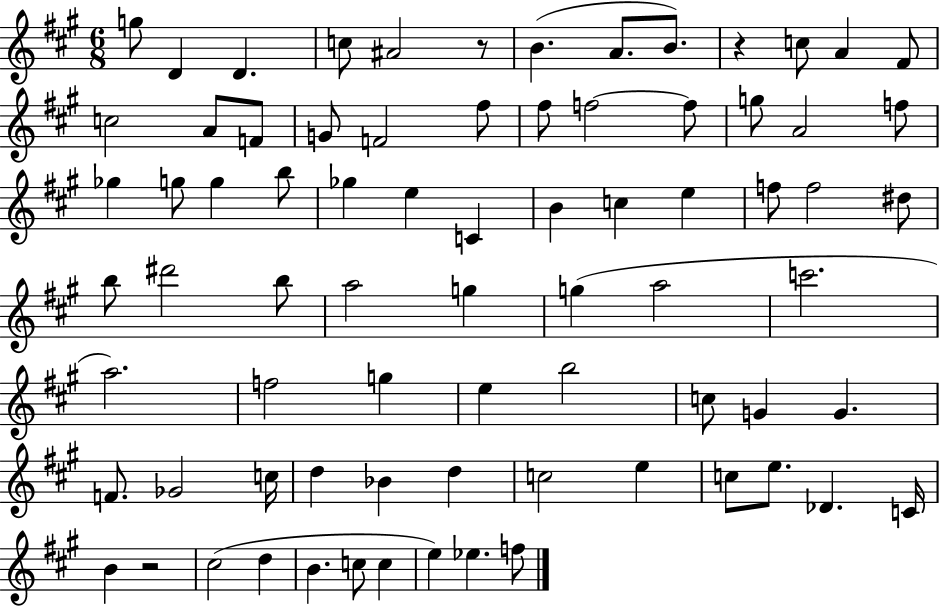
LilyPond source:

{
  \clef treble
  \numericTimeSignature
  \time 6/8
  \key a \major
  g''8 d'4 d'4. | c''8 ais'2 r8 | b'4.( a'8. b'8.) | r4 c''8 a'4 fis'8 | \break c''2 a'8 f'8 | g'8 f'2 fis''8 | fis''8 f''2~ f''8 | g''8 a'2 f''8 | \break ges''4 g''8 g''4 b''8 | ges''4 e''4 c'4 | b'4 c''4 e''4 | f''8 f''2 dis''8 | \break b''8 dis'''2 b''8 | a''2 g''4 | g''4( a''2 | c'''2. | \break a''2.) | f''2 g''4 | e''4 b''2 | c''8 g'4 g'4. | \break f'8. ges'2 c''16 | d''4 bes'4 d''4 | c''2 e''4 | c''8 e''8. des'4. c'16 | \break b'4 r2 | cis''2( d''4 | b'4. c''8 c''4 | e''4) ees''4. f''8 | \break \bar "|."
}